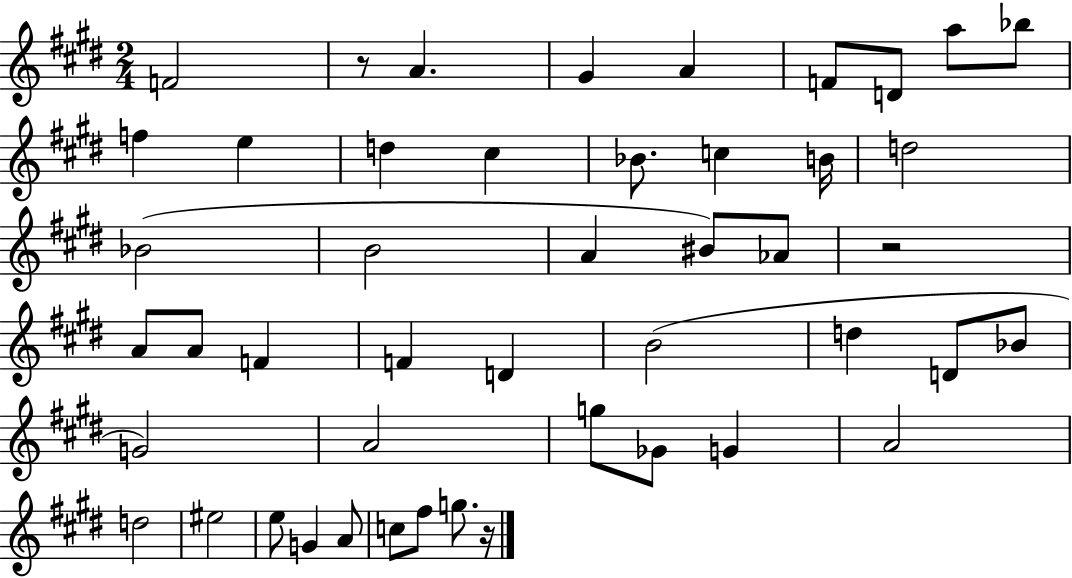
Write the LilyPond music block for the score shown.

{
  \clef treble
  \numericTimeSignature
  \time 2/4
  \key e \major
  f'2 | r8 a'4. | gis'4 a'4 | f'8 d'8 a''8 bes''8 | \break f''4 e''4 | d''4 cis''4 | bes'8. c''4 b'16 | d''2 | \break bes'2( | b'2 | a'4 bis'8) aes'8 | r2 | \break a'8 a'8 f'4 | f'4 d'4 | b'2( | d''4 d'8 bes'8 | \break g'2) | a'2 | g''8 ges'8 g'4 | a'2 | \break d''2 | eis''2 | e''8 g'4 a'8 | c''8 fis''8 g''8. r16 | \break \bar "|."
}